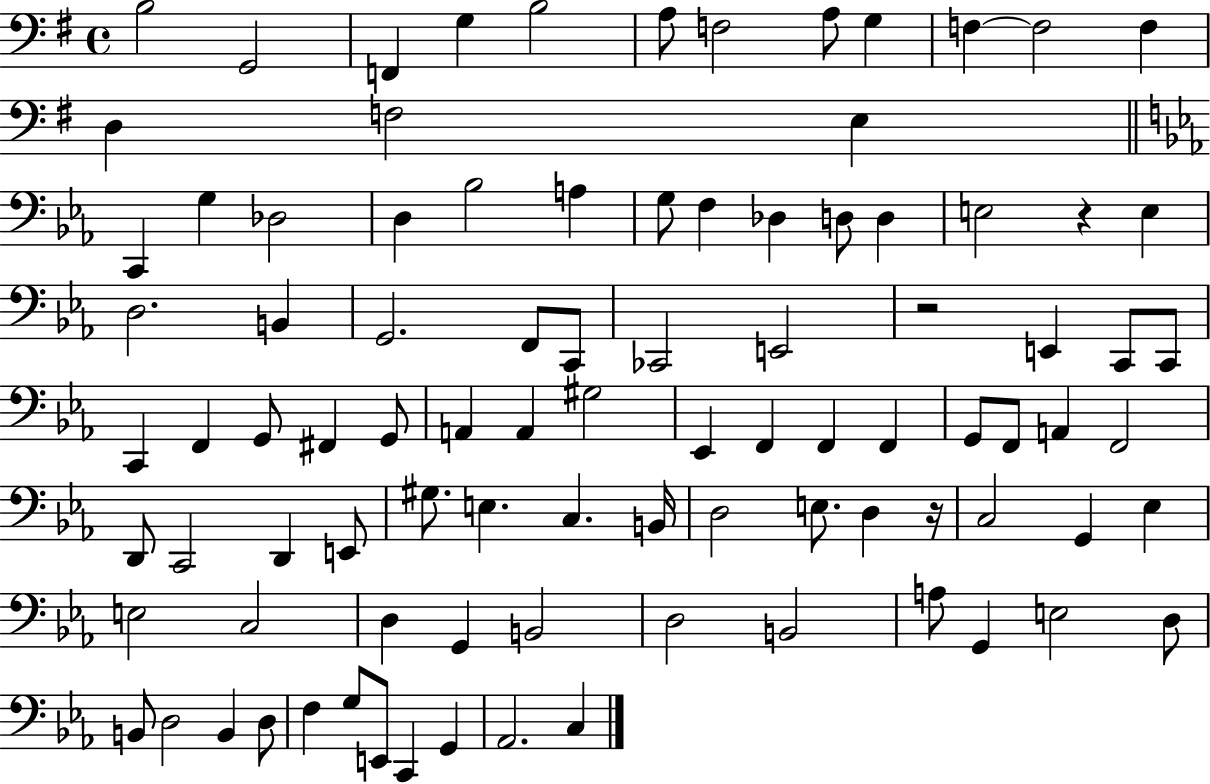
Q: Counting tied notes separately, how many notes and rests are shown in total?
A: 93